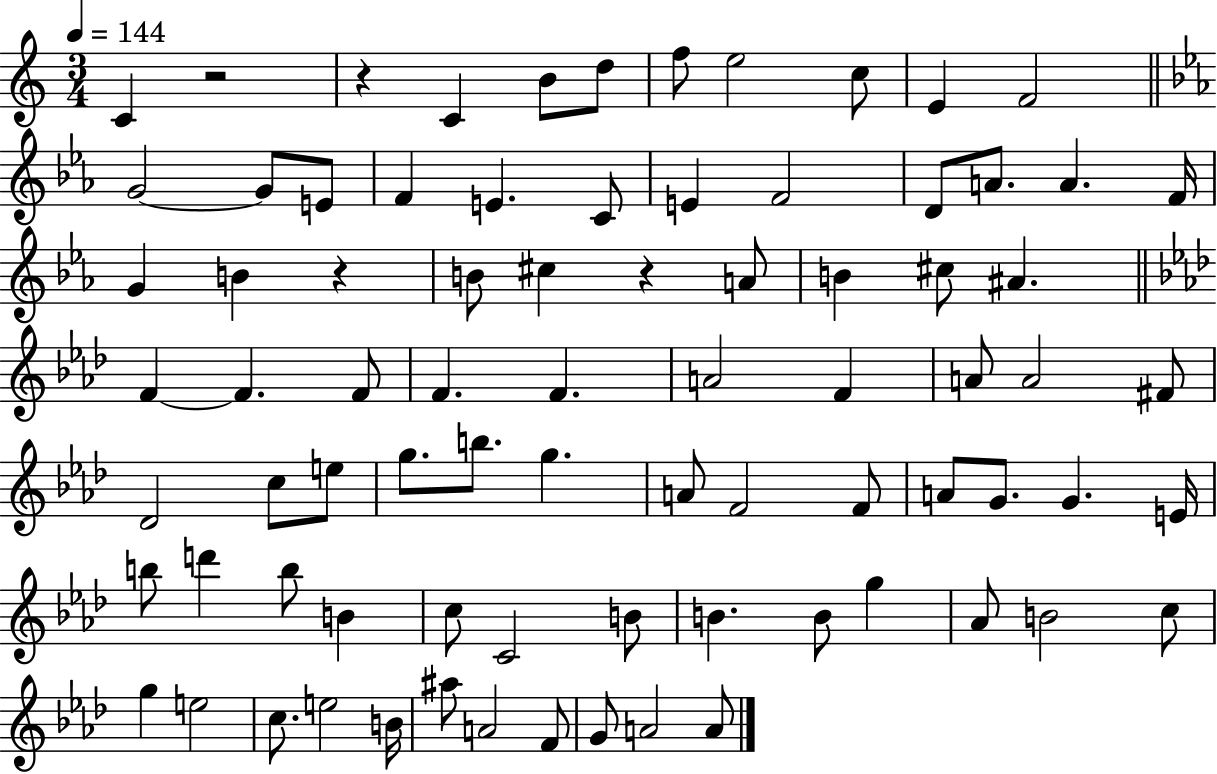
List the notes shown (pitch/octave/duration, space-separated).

C4/q R/h R/q C4/q B4/e D5/e F5/e E5/h C5/e E4/q F4/h G4/h G4/e E4/e F4/q E4/q. C4/e E4/q F4/h D4/e A4/e. A4/q. F4/s G4/q B4/q R/q B4/e C#5/q R/q A4/e B4/q C#5/e A#4/q. F4/q F4/q. F4/e F4/q. F4/q. A4/h F4/q A4/e A4/h F#4/e Db4/h C5/e E5/e G5/e. B5/e. G5/q. A4/e F4/h F4/e A4/e G4/e. G4/q. E4/s B5/e D6/q B5/e B4/q C5/e C4/h B4/e B4/q. B4/e G5/q Ab4/e B4/h C5/e G5/q E5/h C5/e. E5/h B4/s A#5/e A4/h F4/e G4/e A4/h A4/e